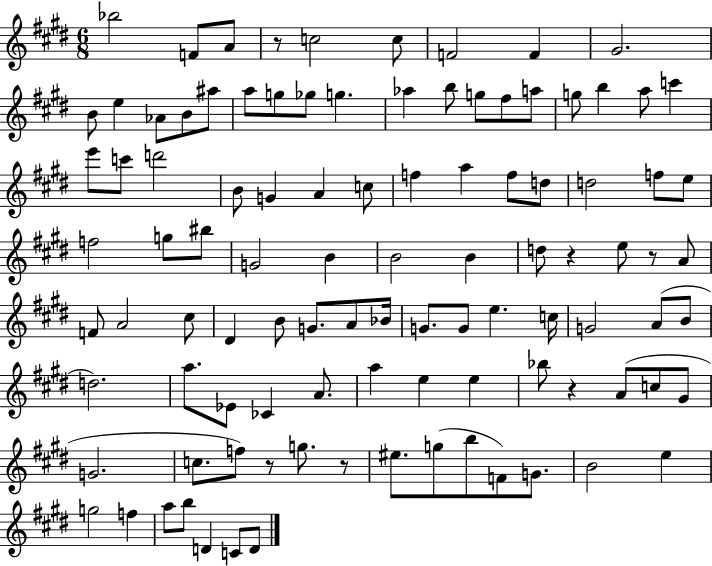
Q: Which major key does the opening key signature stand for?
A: E major